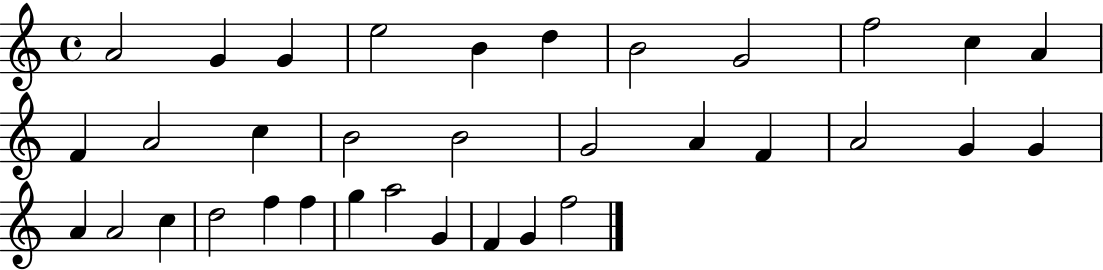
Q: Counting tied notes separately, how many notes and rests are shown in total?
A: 34